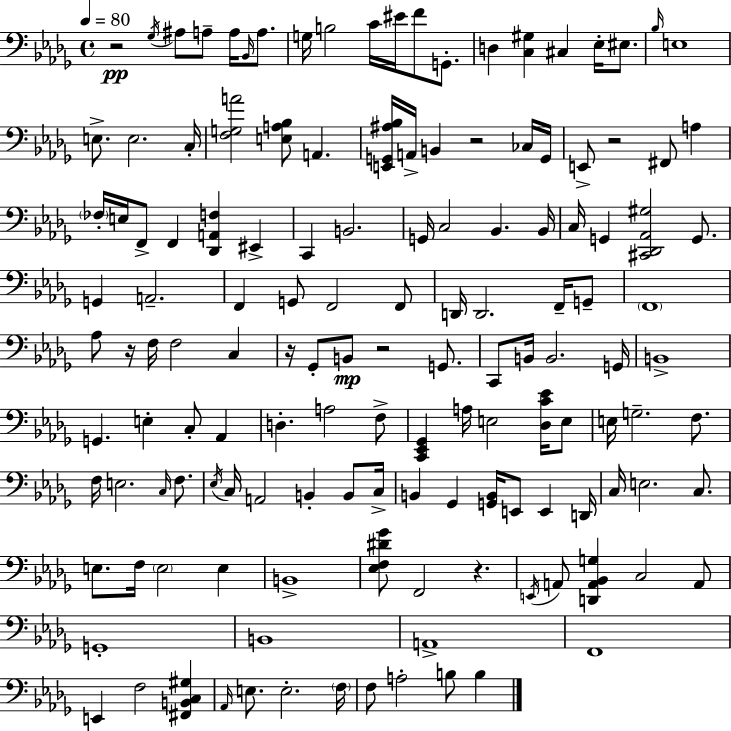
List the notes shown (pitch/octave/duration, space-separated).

R/h {Gb3/s} A#3/e A3/e A3/s {Bb2/s} A3/e. G3/s B3/h C4/s E#4/s F4/e G2/e. D3/q [C3,G#3]/q C#3/q Eb3/s E#3/e. {Bb3/s} E3/w E3/e. E3/h. C3/s [F3,G3,A4]/h [E3,A3,Bb3]/e A2/q. [E2,G2,A#3,Bb3]/s A2/s B2/q R/h Cb3/s G2/s E2/e R/h F#2/e A3/q Fb3/s E3/s F2/e F2/q [Db2,A2,F3]/q E#2/q C2/q B2/h. G2/s C3/h Bb2/q. Bb2/s C3/s G2/q [C#2,Db2,Ab2,G#3]/h G2/e. G2/q A2/h. F2/q G2/e F2/h F2/e D2/s D2/h. F2/s G2/e F2/w Ab3/e R/s F3/s F3/h C3/q R/s Gb2/e B2/e R/h G2/e. C2/e B2/s B2/h. G2/s B2/w G2/q. E3/q C3/e Ab2/q D3/q. A3/h F3/e [C2,Eb2,Gb2]/q A3/s E3/h [Db3,C4,Eb4]/s E3/e E3/s G3/h. F3/e. F3/s E3/h. {C3/s} F3/e. {Eb3/s} C3/s A2/h B2/q B2/e C3/s B2/q Gb2/q [G2,B2]/s E2/e E2/q D2/s C3/s E3/h. C3/e. E3/e. F3/s E3/h E3/q B2/w [Eb3,F3,D#4,Gb4]/e F2/h R/q. {E2/s} A2/e [D2,A2,Bb2,G3]/q C3/h A2/e G2/w B2/w A2/w F2/w E2/q F3/h [F#2,B2,C3,G#3]/q {Ab2/s} E3/e. E3/h. F3/s F3/e A3/h B3/e B3/q